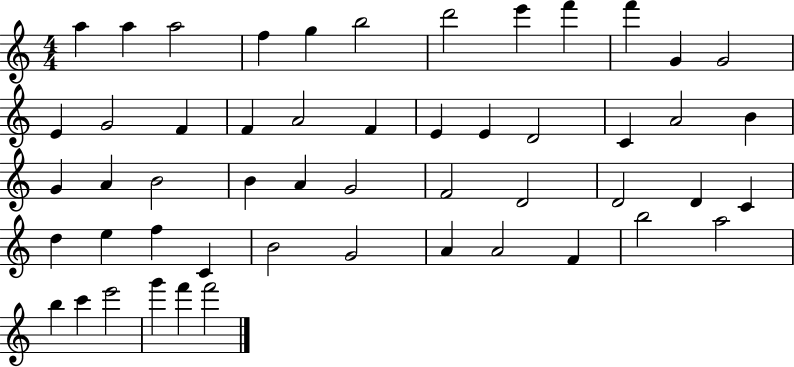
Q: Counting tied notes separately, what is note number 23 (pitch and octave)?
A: A4